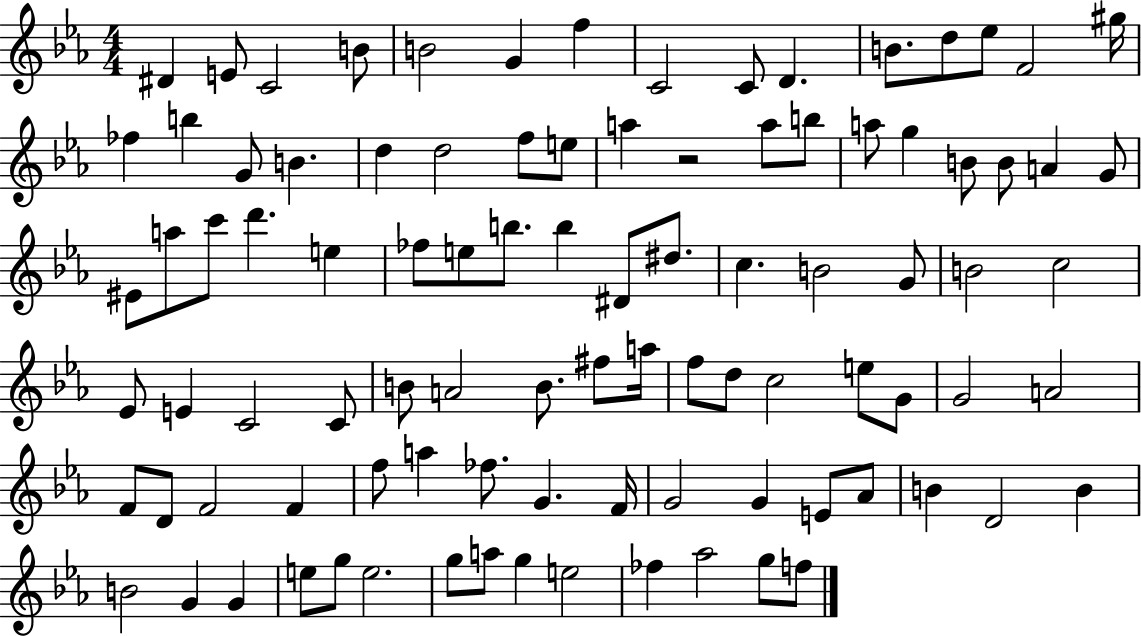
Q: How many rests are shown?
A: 1